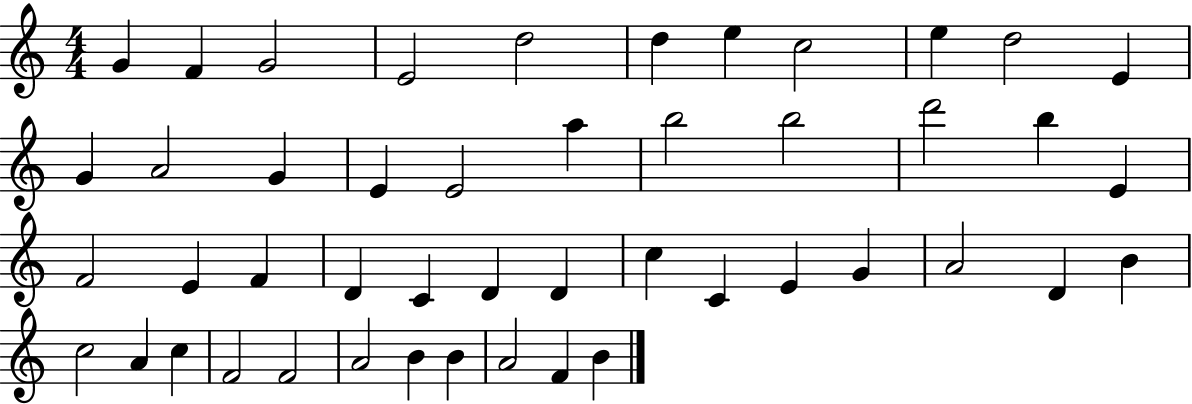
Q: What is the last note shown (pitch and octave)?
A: B4